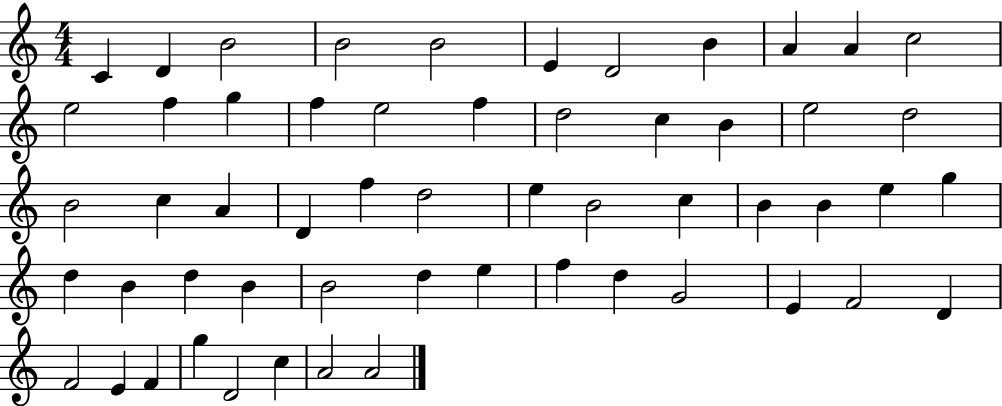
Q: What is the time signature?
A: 4/4